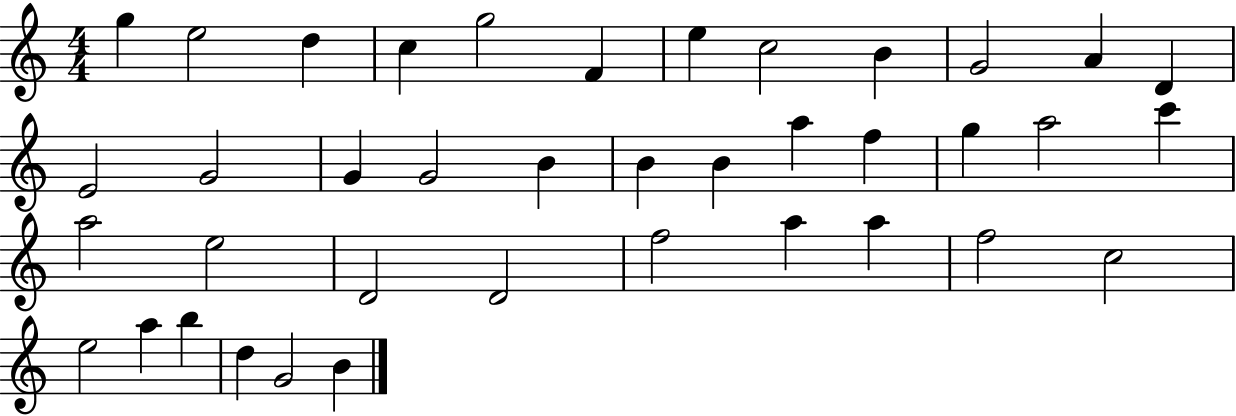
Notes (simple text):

G5/q E5/h D5/q C5/q G5/h F4/q E5/q C5/h B4/q G4/h A4/q D4/q E4/h G4/h G4/q G4/h B4/q B4/q B4/q A5/q F5/q G5/q A5/h C6/q A5/h E5/h D4/h D4/h F5/h A5/q A5/q F5/h C5/h E5/h A5/q B5/q D5/q G4/h B4/q